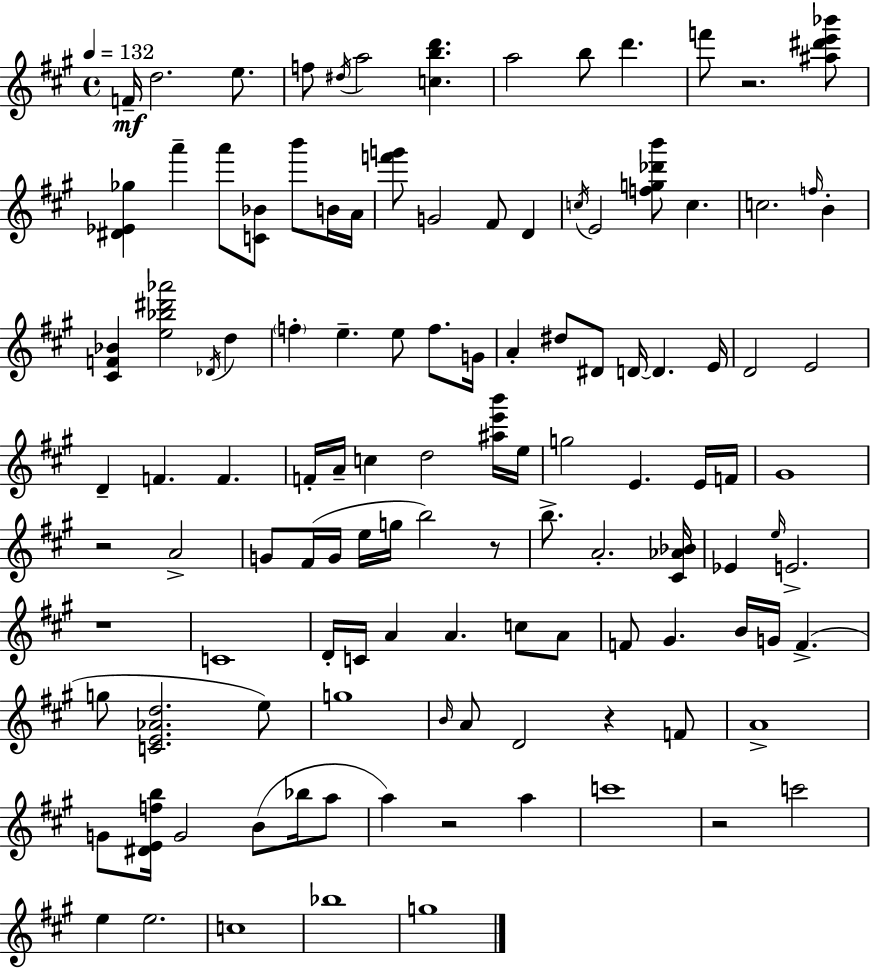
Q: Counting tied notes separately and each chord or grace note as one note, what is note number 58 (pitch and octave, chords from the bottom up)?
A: E4